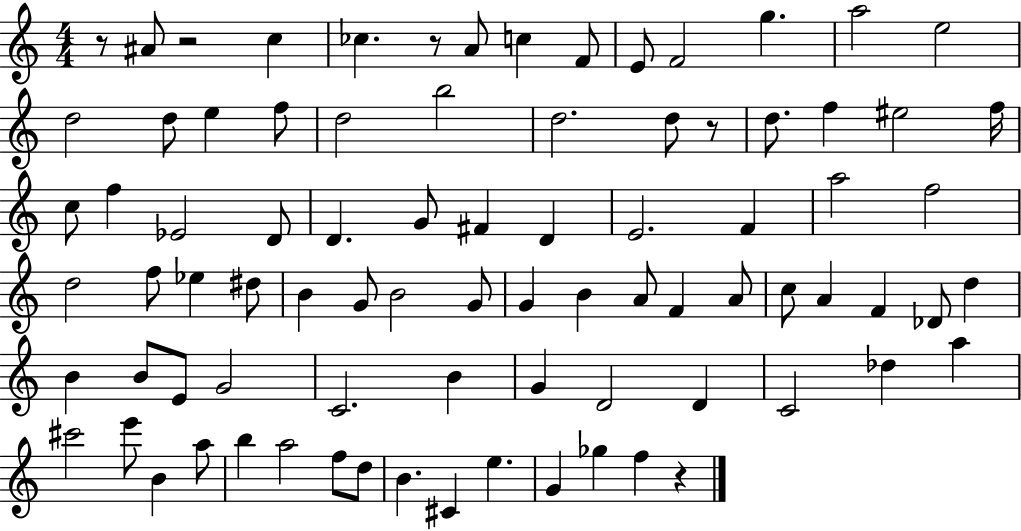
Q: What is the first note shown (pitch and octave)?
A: A#4